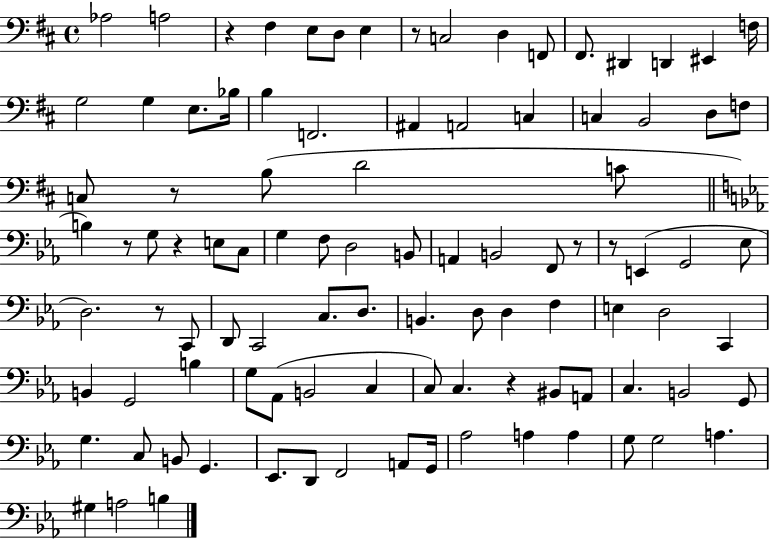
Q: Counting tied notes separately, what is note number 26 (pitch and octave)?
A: D3